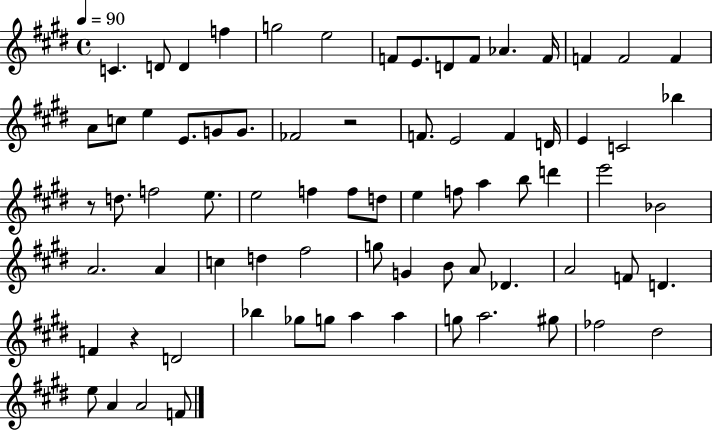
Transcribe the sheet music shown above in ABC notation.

X:1
T:
M:C
L:1/8
Q:1/4=90
K:E
=C3 =D =D2 =f2 | =g4 e4 | =F E3/2 =D =F _A3 =F/2 | =F2 =F4 =F2 |
A =c e2 E3/2 =G =G3/2 | _F4 z4 | =F3/2 E4 =F2 =D/2 | E2 =C4 _b2 |
z =d3/2 =f4 e3/2 | e4 =f2 =f =d | e2 =f a2 b =d'2 | e'4 _B4 |
A6 A2 | =c2 =d2 f4 | =g =G2 B A _D3 | A4 =F =D3 |
=F2 z2 =D4 | _b2 _g =g a2 a2 | =g a6 ^g | _f4 d4 |
e A2 A4 =F |]